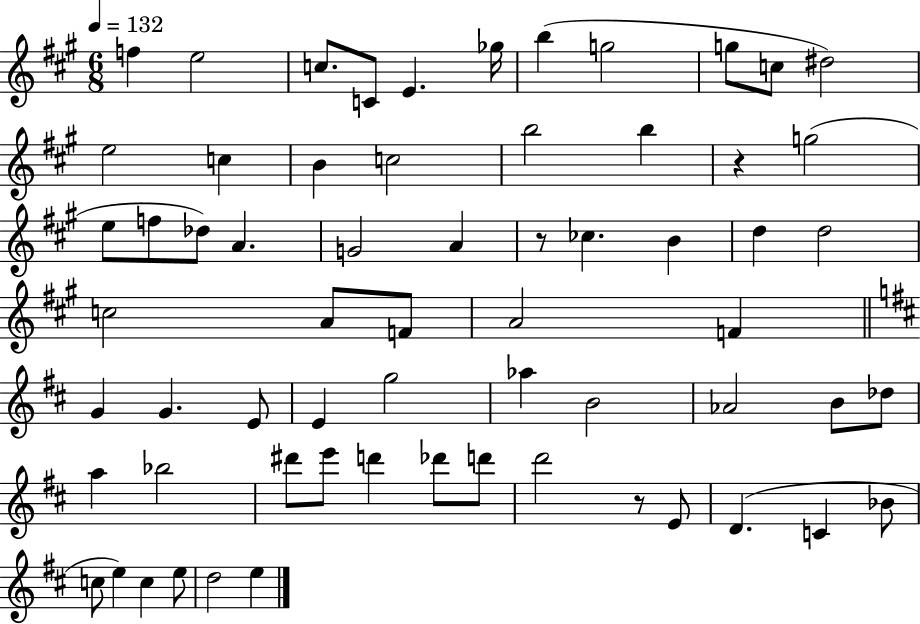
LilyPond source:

{
  \clef treble
  \numericTimeSignature
  \time 6/8
  \key a \major
  \tempo 4 = 132
  f''4 e''2 | c''8. c'8 e'4. ges''16 | b''4( g''2 | g''8 c''8 dis''2) | \break e''2 c''4 | b'4 c''2 | b''2 b''4 | r4 g''2( | \break e''8 f''8 des''8) a'4. | g'2 a'4 | r8 ces''4. b'4 | d''4 d''2 | \break c''2 a'8 f'8 | a'2 f'4 | \bar "||" \break \key d \major g'4 g'4. e'8 | e'4 g''2 | aes''4 b'2 | aes'2 b'8 des''8 | \break a''4 bes''2 | dis'''8 e'''8 d'''4 des'''8 d'''8 | d'''2 r8 e'8 | d'4.( c'4 bes'8 | \break c''8 e''4) c''4 e''8 | d''2 e''4 | \bar "|."
}